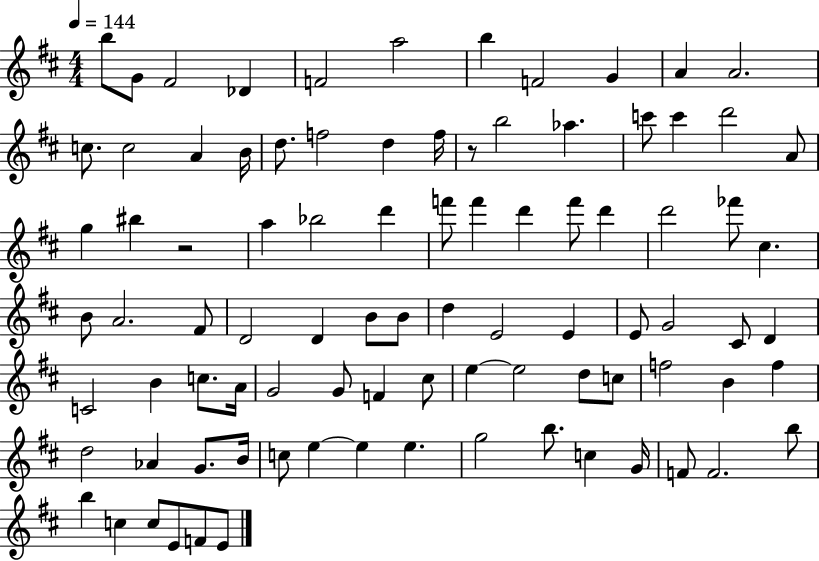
X:1
T:
M:4/4
L:1/8
Q:1/4=144
K:D
b G F4 _D2 | =F4 a4 | b2 =F4 G2 | A2 A6 |
=c3/2 =c4 A2 B/2 | d3/2 =f4 d2 =f/2 | z b4 _a3 | =c' =c'2 d'4 A |
g2 ^b2 z4 | a2 _b4 d'2 | =f' =f'2 d'2 =f' d'2 | d'4 _f' c3 |
B A6 F | D4 D2 B B | d2 E4 E2 | E G4 C D2 |
=C4 B2 =c3/2 A/2 | G4 G =F2 c | e2- e4 d =c | =f4 B2 =f2 |
d4 _A2 G3/2 B/2 | =c e2- e2 e3 | g4 b3/2 =c2 G/2 | =F =F6 b |
b2 =c2 =c E =F E |]